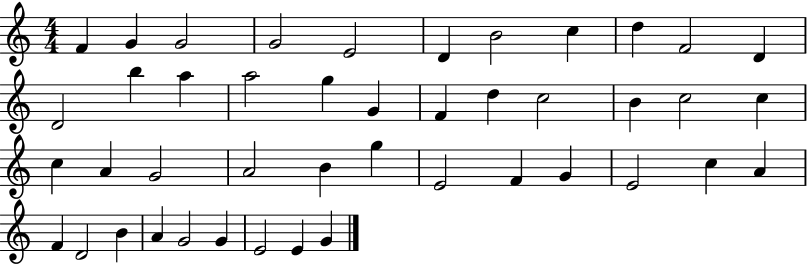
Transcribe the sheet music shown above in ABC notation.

X:1
T:
M:4/4
L:1/8
K:C
F2 G2 G4 | G4 E4 | D2 B4 c2 | d2 F4 D2 |
D4 b2 a2 | a4 g2 G2 | F2 d2 c4 | B2 c4 c2 |
c2 A2 G4 | A4 B2 g2 | E4 F2 G2 | E4 c2 A2 |
F2 D4 B2 | A2 G4 G2 | E4 E2 G2 |]